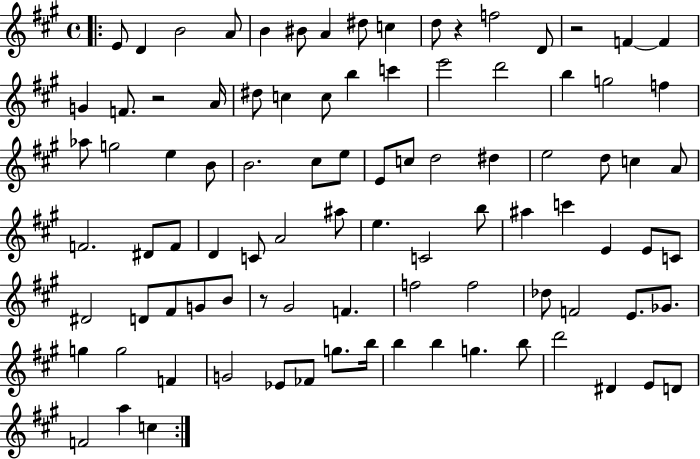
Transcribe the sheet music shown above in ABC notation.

X:1
T:
M:C
L:1/8
K:A
|: E D2 B4 A | B2 ^B A2 ^d =c2 | d z2 =f4 D | z4 =F2- =F2 |
=G2 =F3/2 z4 A/2 | ^d =c2 =c b2 =c'2 | e'4 d'4 | b2 =g4 =f2 |
_a =g4 e2 B | B6 c e | E =c d4 ^d2 | e4 d =c2 A |
=F6 ^D =F | D2 =C A4 ^a | e3 =C4 b | ^a2 =c'2 E2 E =C |
^D4 =D F =G B | z G4 =F3 | =f4 =f4 | _d =F4 E3/2 _G3/2 |
=g2 =g4 =F2 | =G4 _E _F =g3/2 b/2 | b2 b2 =g3 b | d'4 ^D2 E =D |
=F4 a2 =c2 :|